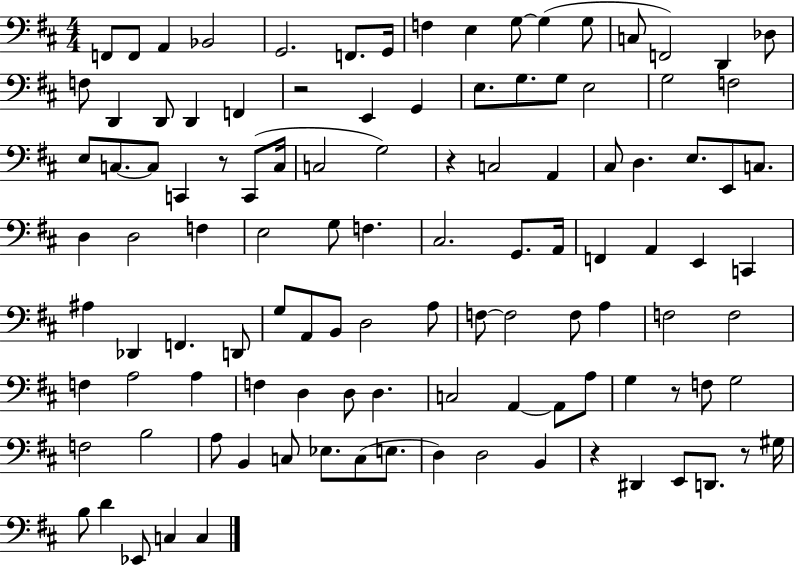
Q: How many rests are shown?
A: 6